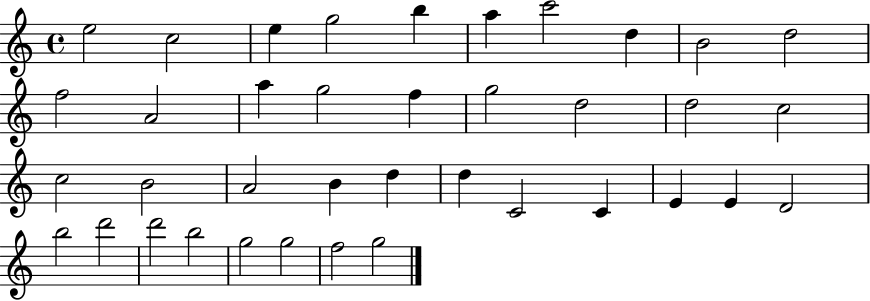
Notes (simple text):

E5/h C5/h E5/q G5/h B5/q A5/q C6/h D5/q B4/h D5/h F5/h A4/h A5/q G5/h F5/q G5/h D5/h D5/h C5/h C5/h B4/h A4/h B4/q D5/q D5/q C4/h C4/q E4/q E4/q D4/h B5/h D6/h D6/h B5/h G5/h G5/h F5/h G5/h